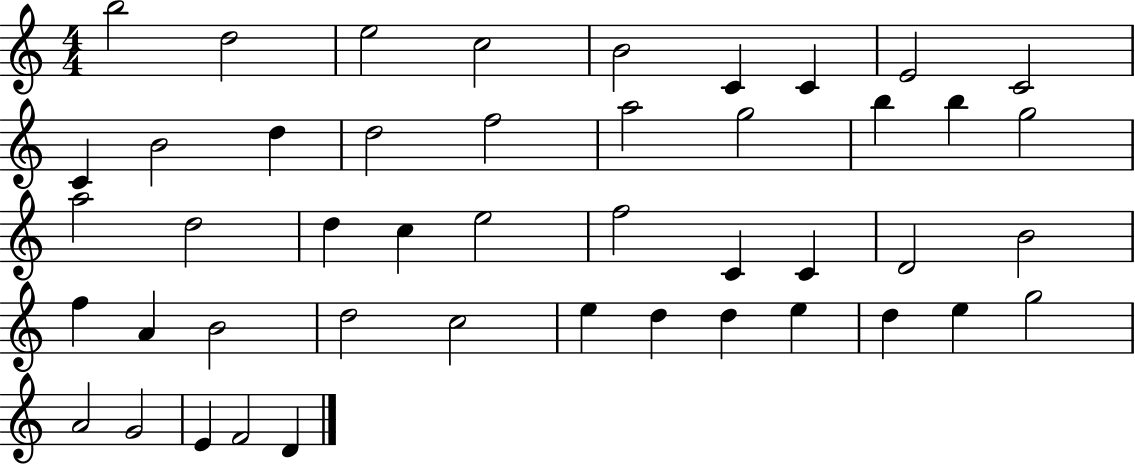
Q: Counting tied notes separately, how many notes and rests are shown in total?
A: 46